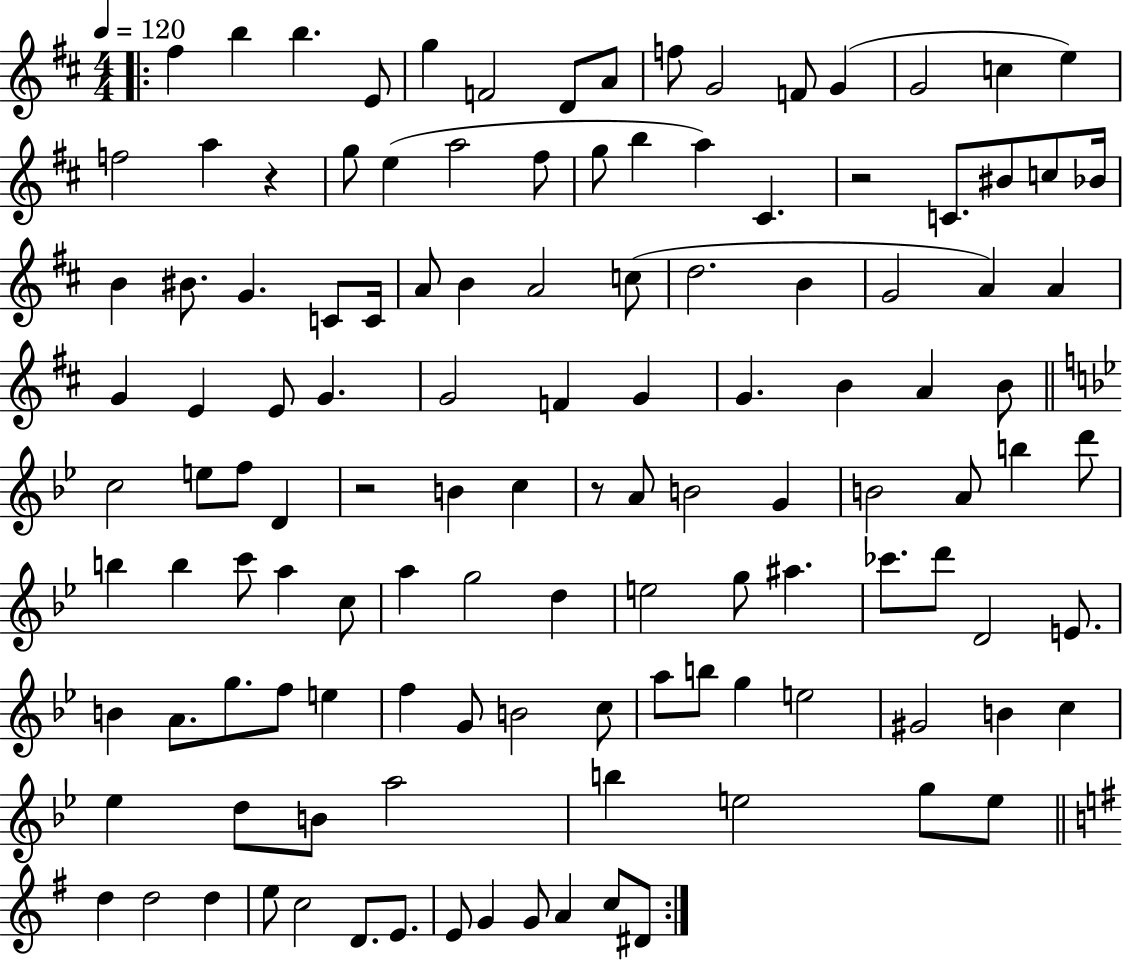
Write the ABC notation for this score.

X:1
T:
M:4/4
L:1/8
Q:1/4=120
K:D
|: f2 b2 b3 E | g2 =F4 D A | =f G4 =F (G2 | G4 =c2 e2) |
=f4 a2 z2 | g (e2 a4 f | g b2 a2) C3 | z4 =C3/2 ^B =c _B/2 |
B2 ^B3/2 G3 =C =C/2 | A B2 A4 (=c | d6 B2 | G4 A2) A2 |
G2 E2 E G3 | G4 =F2 G2 | G3 B2 A2 B ||
K:Gm
c4 =e f D2 | z4 =B2 c2 | z A =B4 G2 | =B4 A =b2 d' |
=b2 =b2 c' a2 c | a2 g4 d2 | =e4 g ^a3 | _c'3/2 d' D4 =E3/2 |
=B2 A3/2 g3/2 f =e2 | f2 G =B4 c | a =b g2 =e4 | ^G4 =B2 c2 |
e2 d =B a4 | =b2 =e4 g =e ||
K:G
d2 d4 d2 | e c4 D3/2 E3/2 | E G2 G A2 c ^D :|